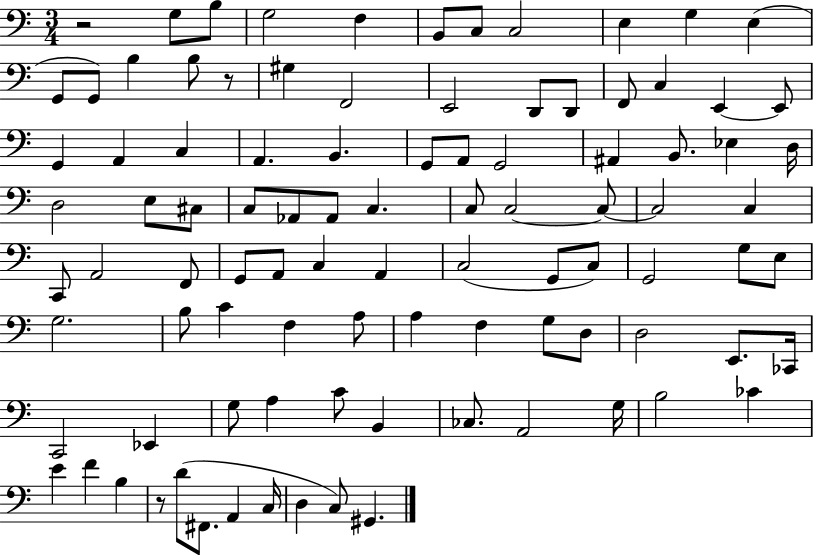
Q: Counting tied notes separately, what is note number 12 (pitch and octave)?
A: G2